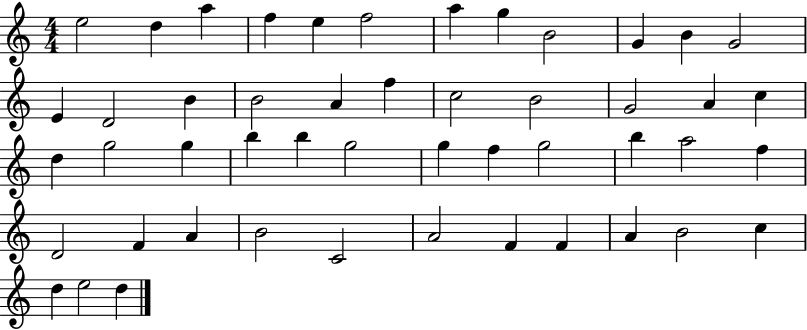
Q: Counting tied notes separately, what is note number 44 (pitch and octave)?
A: A4